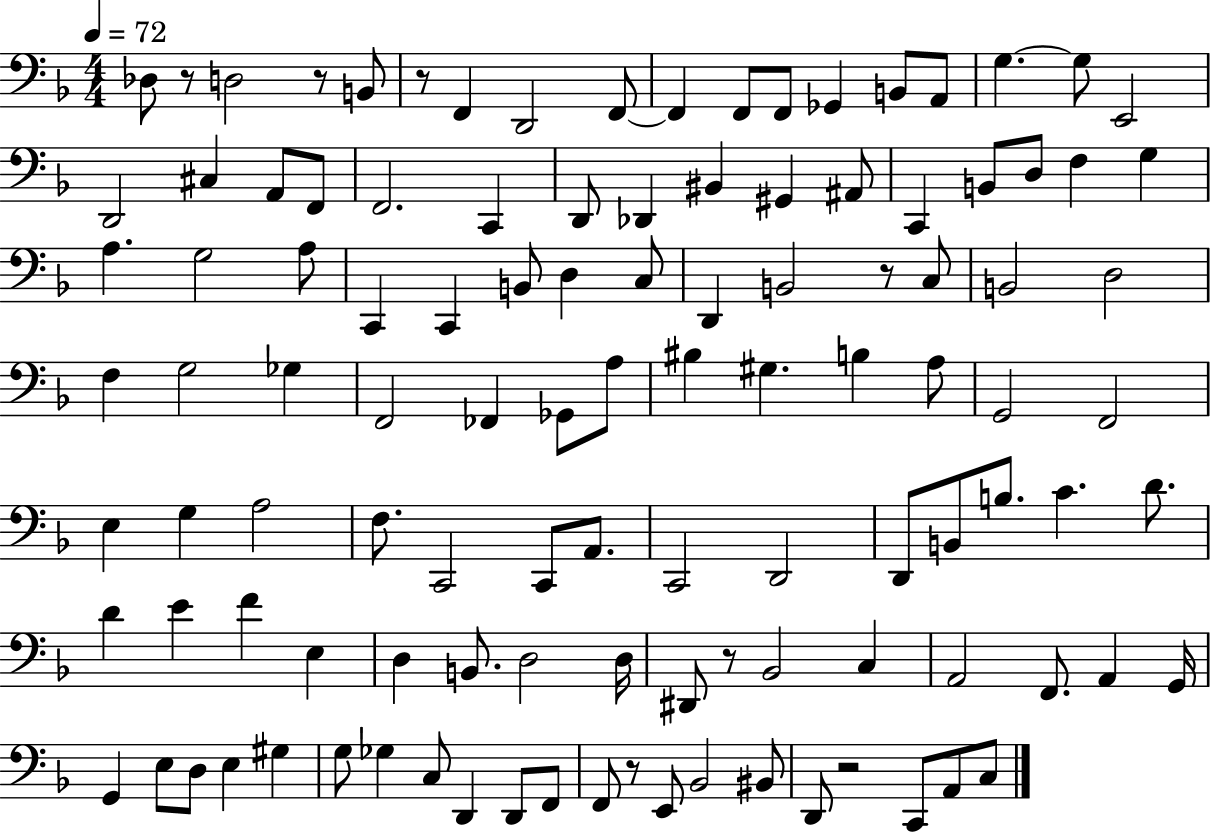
X:1
T:
M:4/4
L:1/8
Q:1/4=72
K:F clef=bass
_D, z =D,4 z =B,, | z F,,2 D,,4 F,,- | F,,2 F,, F,, _G,,2 =B,, A,, | G,3- G, E,,4 |
D,,4 ^C,2 A,, F,, | F,,6 C,,2 | D,, _D,,2 ^B,,2 ^G,,2 ^A,, | C,,2 =B,, D, F,2 G,2 |
A,3 G,4 A, | C,,2 C,,2 =B,, D,2 C, | D,,2 =B,,4 z C, | =B,,4 D,4 |
F,2 G,4 _G,2 | F,,4 _F,,2 _G,, A, | ^B,2 ^G,3 =B,2 A, | G,,4 F,,4 |
E,2 G,2 A,4 | F,3/2 C,,4 C,, A,,3/2 | C,,4 D,,4 | D,, =B,, =B,3/2 C3 D3/2 |
D2 E2 F2 E,2 | D,2 =B,,3/2 D,4 D,/2 | ^D,, z B,,4 C,2 | A,,4 F,,3/2 A,,2 G,,/2 |
G,,2 E, D, E,2 ^G,2 | G, _G,2 C, D,,2 D,, F,, | F,, z E,, B,,4 ^B,, | D,, z4 C,, A,, C, |]